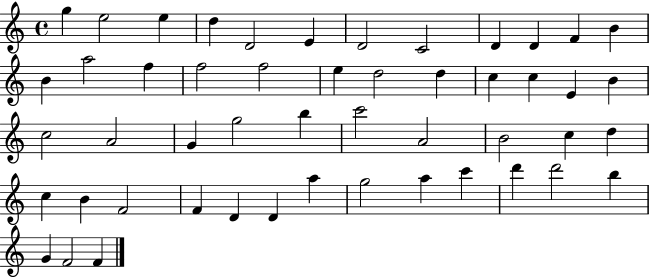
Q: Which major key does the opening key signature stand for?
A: C major